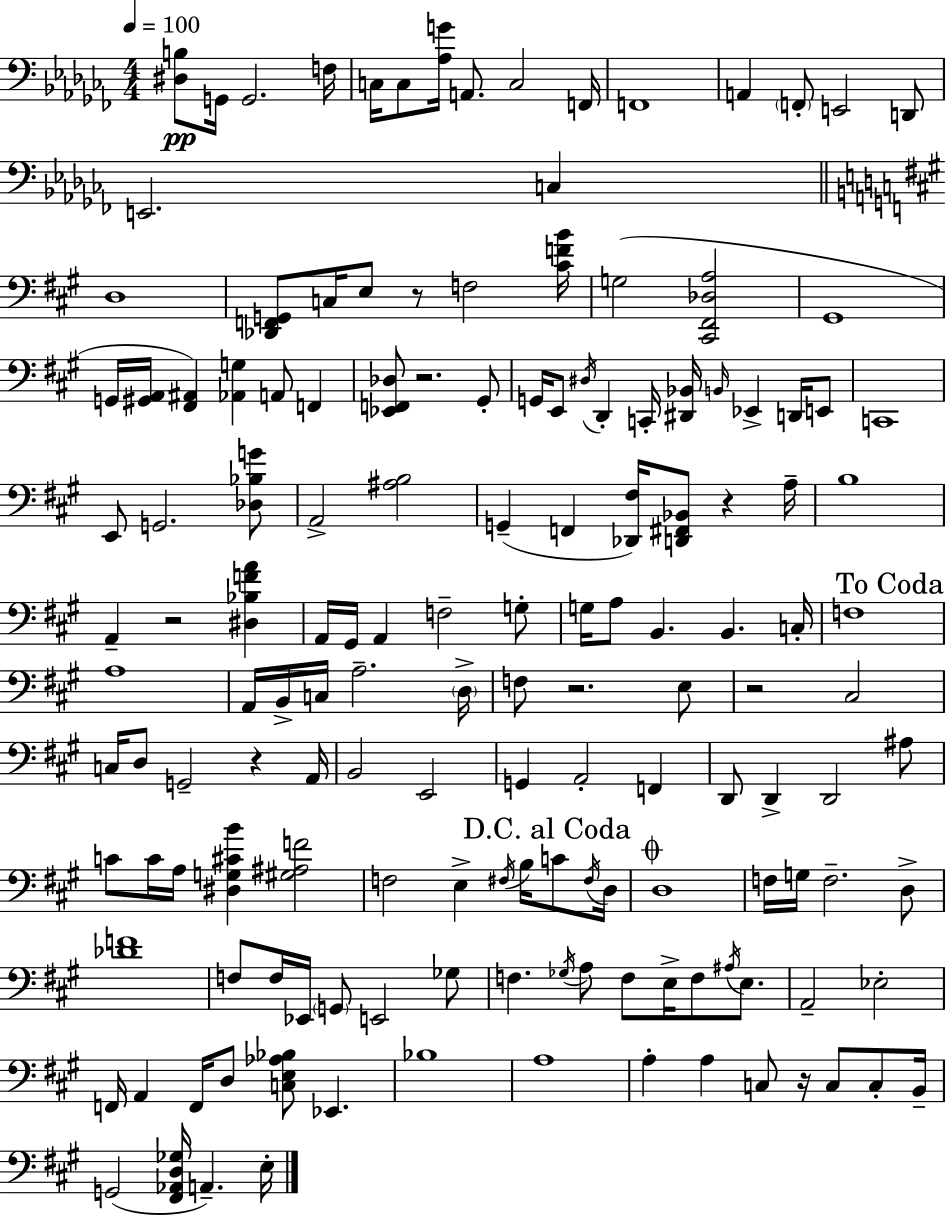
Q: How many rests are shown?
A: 8